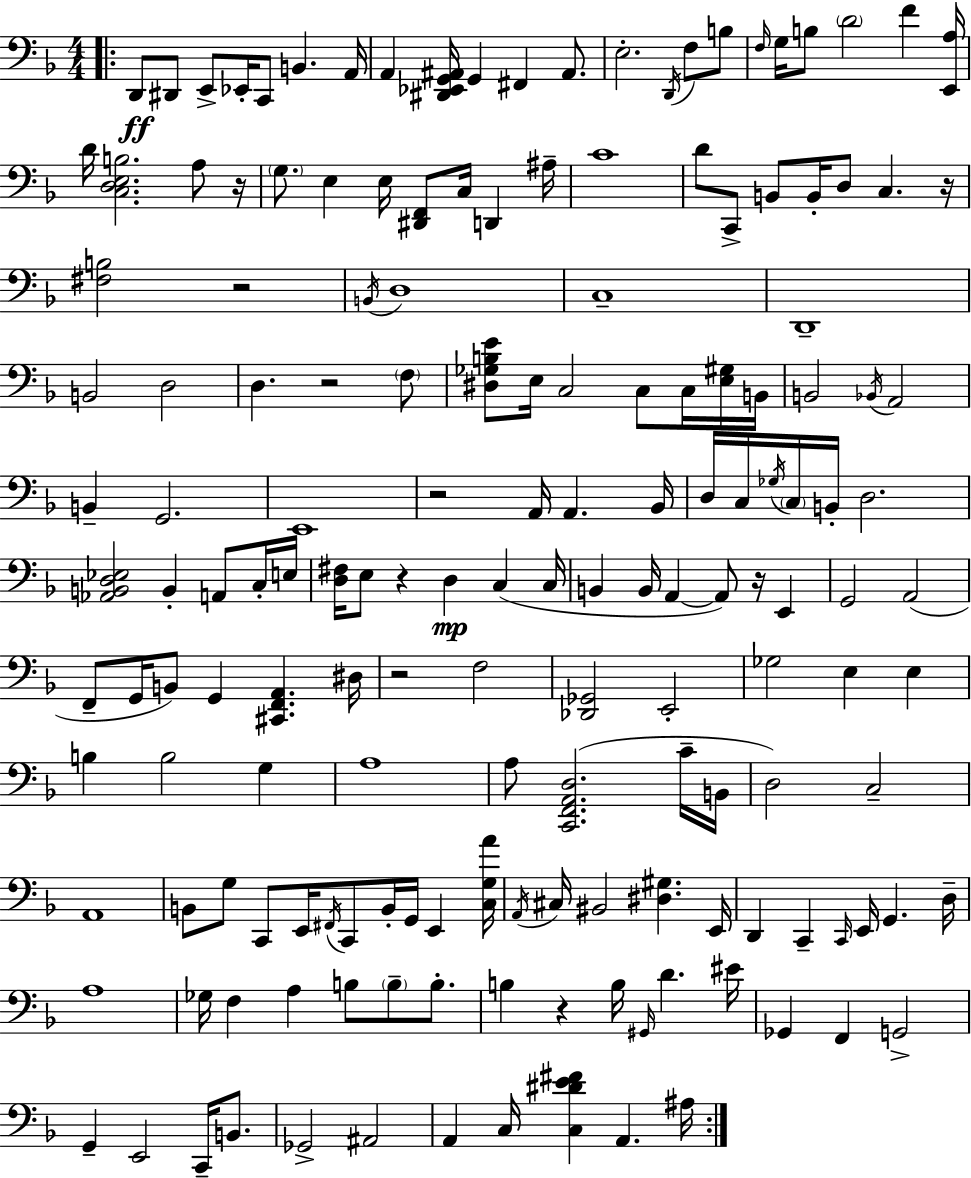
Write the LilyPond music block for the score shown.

{
  \clef bass
  \numericTimeSignature
  \time 4/4
  \key f \major
  \repeat volta 2 { \bar ".|:" d,8\ff dis,8 e,8-> ees,16-. c,8 b,4. a,16 | a,4 <dis, ees, g, ais,>16 g,4 fis,4 ais,8. | e2.-. \acciaccatura { d,16 } f8 b8 | \grace { f16 } g16 b8 \parenthesize d'2 f'4 <e, a>16 | \break d'16 <c d e b>2. a8 r16 | \parenthesize g8. e4 e16 <dis, f,>8 c16 d,4 ais16-- | c'1 | d'8 c,8-> b,8 b,16-. d8 c4. r16 | \break <fis b>2 r2 | \acciaccatura { b,16 } d1 | c1-- | d,1-- | \break b,2 d2 | d4. r2 \parenthesize f8 | <dis ges b e'>8 e16 c2 c8 c16 <e gis>16 b,16 | b,2 \acciaccatura { bes,16 } a,2 | \break b,4-- g,2. | e,1 | r2 a,16 a,4. bes,16 | d16 c16 \acciaccatura { ges16 } \parenthesize c16 b,16-. d2. | \break <aes, b, d ees>2 b,4-. a,8 c16-. e16 | <d fis>16 e8 r4 d4\mp c4( c16 | b,4 b,16 a,4~ a,8) r16 e,4 | g,2 a,2( | \break f,8-- g,16 b,8) g,4 <cis, f, a,>4. dis16 | r2 f2 | <des, ges,>2 e,2-. | ges2 e4 e4 | \break b4 b2 g4 | a1 | a8 <c, f, a, d>2.( c'16-- b,16 | d2) c2-- | \break a,1 | b,8 g8 c,8 e,16 \acciaccatura { fis,16 } c,8 b,16-. g,16 e,4 <c g a'>16 | \acciaccatura { a,16 } cis16 bis,2 <dis gis>4. e,16 | d,4 c,4-- \grace { c,16 } e,16 g,4. d16-- | \break a1 | ges16 f4 a4 b8 \parenthesize b8-- b8.-. | b4 r4 b16 \grace { gis,16 } d'4. eis'16 | ges,4 f,4 g,2-> | \break g,4-- e,2 c,16-- b,8. | ges,2-> ais,2 | a,4 c16 <c dis' e' fis'>4 a,4. ais16 | }
}